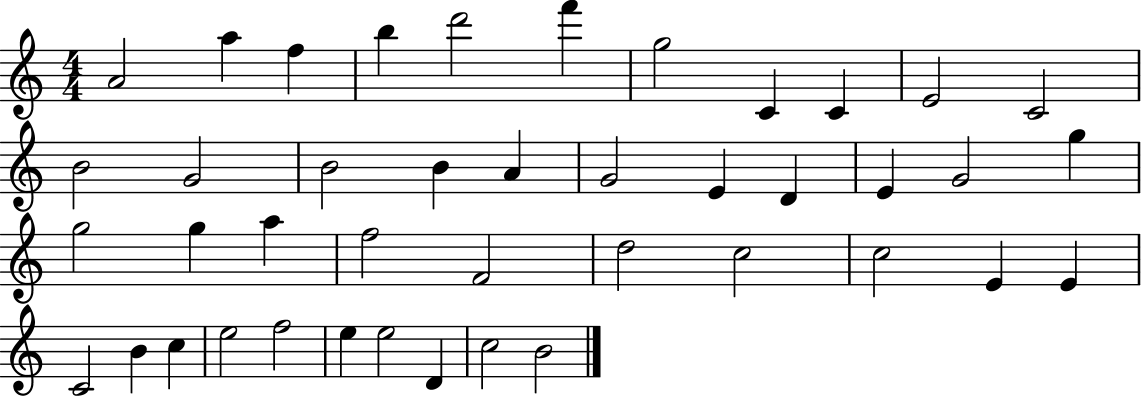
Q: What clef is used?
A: treble